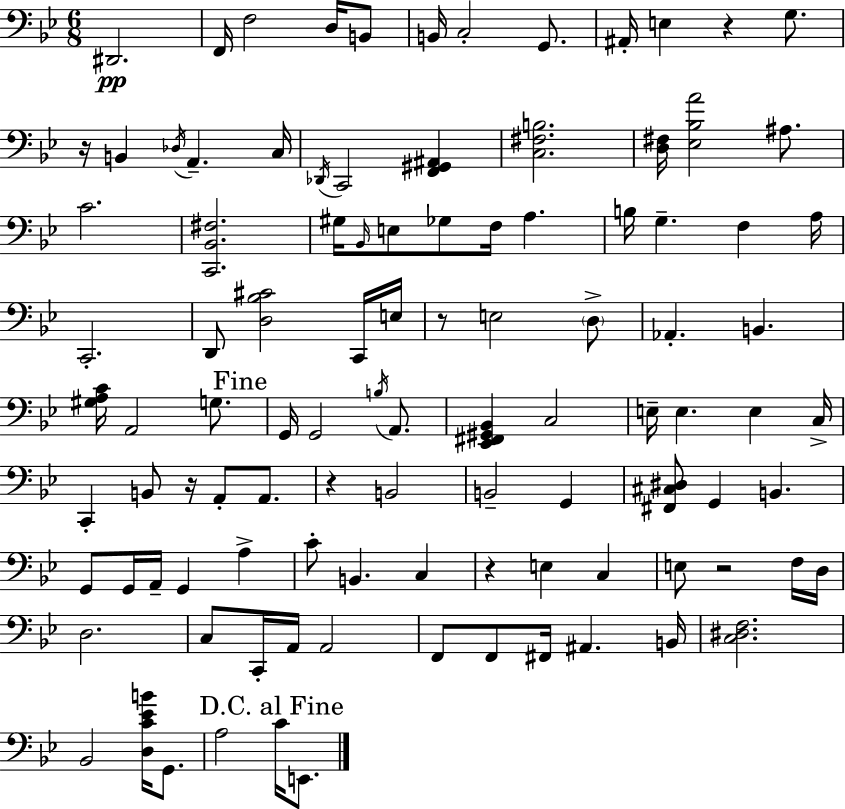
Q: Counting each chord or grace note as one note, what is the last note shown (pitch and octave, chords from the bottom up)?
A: E2